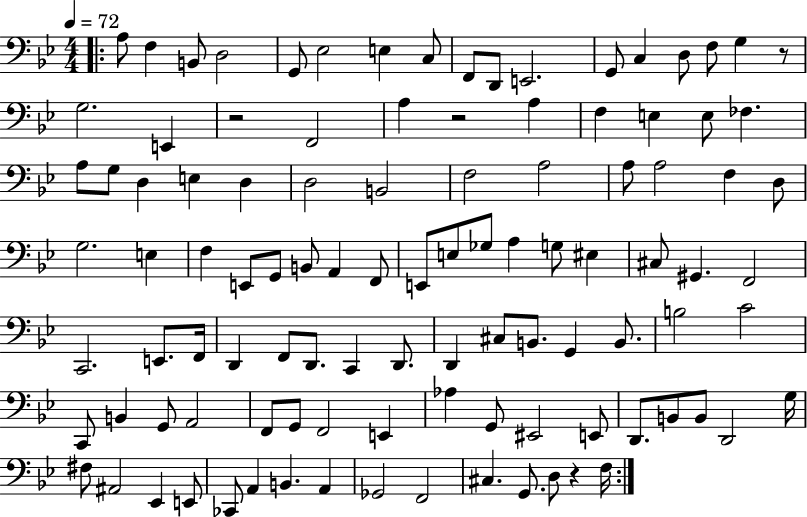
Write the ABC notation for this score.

X:1
T:
M:4/4
L:1/8
Q:1/4=72
K:Bb clef=bass
|: A, F,2 =B,, D,4 | G,, E,4 =E,2 C, | F,, D,, =E,,6 | G,, C,2 D, F, G,2 z |
G,6 =E,,2 | z4 F,,4 | A,2 z4 A,2 | F,2 =E,2 =E, _F,3 |
A, G, D,2 =E,2 D,2 | D,4 =B,,4 | F,4 A,4 | A, A,4 F,2 D, |
G,6 =E,2 | F,2 =E,, G,, =B,, A,,2 F,, | =E,, =E, _G, A,2 =G, ^E,2 | ^C, ^G,,3 F,,4 |
C,,6 =E,,3/2 F,,/2 | D,,2 F,, D,,3/2 C,,2 D,,3/2 | D,,2 ^C, =B,,3/2 G,,2 =B,,3/2 | =B,4 C4 |
C,, =B,,2 G,, A,,4 | F,, G,, F,,4 =E,,2 | _A,2 G,, ^E,,4 =E,, | D,,3/2 =B,, =B,, D,,4 G,/2 |
^F, ^A,,4 E,,2 =E,, | _C,, A,,2 =B,,3 A,,2 | _G,,4 F,,4 | ^C,3 G,,3/2 D, z2 F,/2 :|